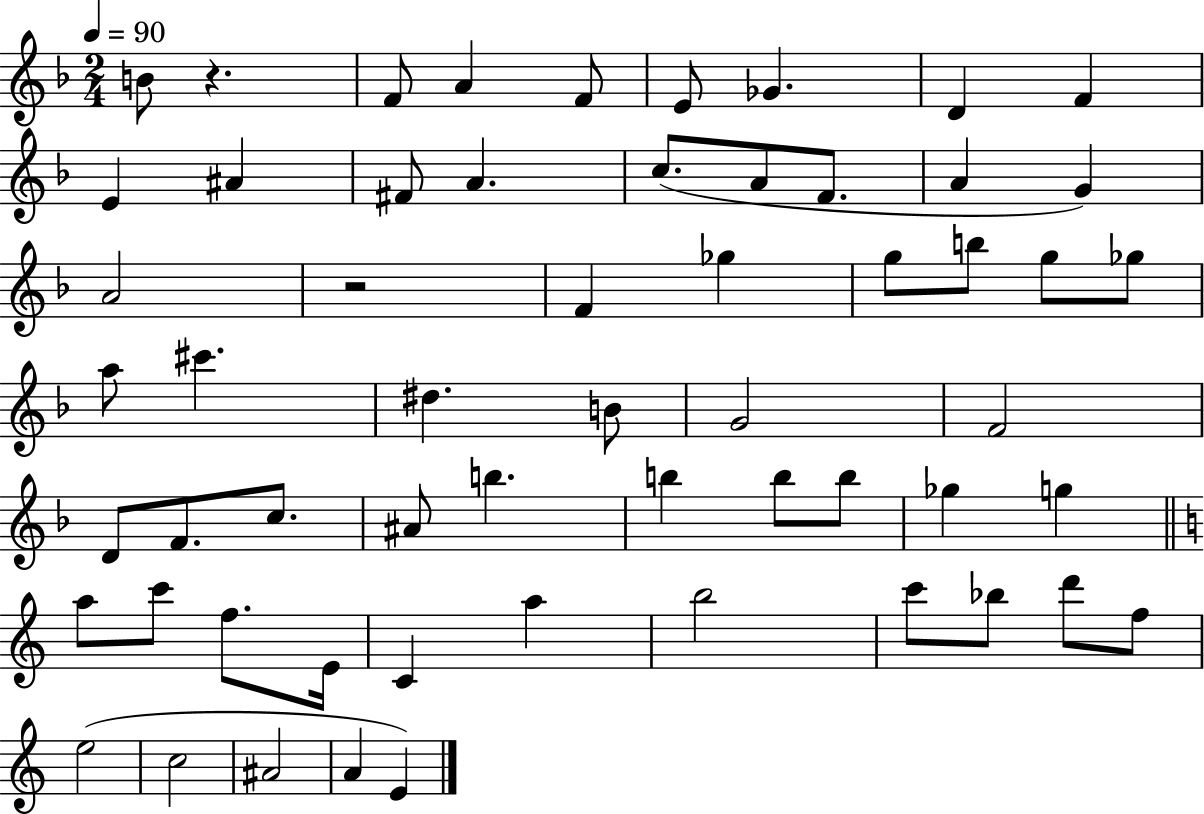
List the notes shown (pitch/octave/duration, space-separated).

B4/e R/q. F4/e A4/q F4/e E4/e Gb4/q. D4/q F4/q E4/q A#4/q F#4/e A4/q. C5/e. A4/e F4/e. A4/q G4/q A4/h R/h F4/q Gb5/q G5/e B5/e G5/e Gb5/e A5/e C#6/q. D#5/q. B4/e G4/h F4/h D4/e F4/e. C5/e. A#4/e B5/q. B5/q B5/e B5/e Gb5/q G5/q A5/e C6/e F5/e. E4/s C4/q A5/q B5/h C6/e Bb5/e D6/e F5/e E5/h C5/h A#4/h A4/q E4/q